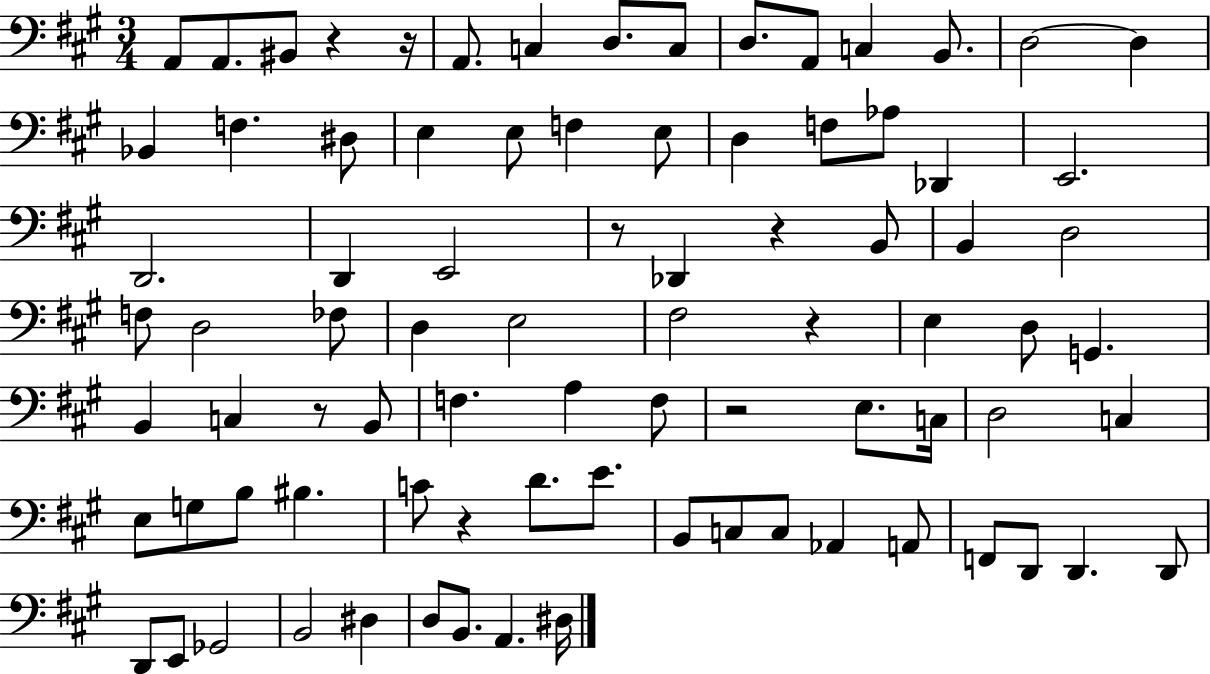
A2/e A2/e. B#2/e R/q R/s A2/e. C3/q D3/e. C3/e D3/e. A2/e C3/q B2/e. D3/h D3/q Bb2/q F3/q. D#3/e E3/q E3/e F3/q E3/e D3/q F3/e Ab3/e Db2/q E2/h. D2/h. D2/q E2/h R/e Db2/q R/q B2/e B2/q D3/h F3/e D3/h Fb3/e D3/q E3/h F#3/h R/q E3/q D3/e G2/q. B2/q C3/q R/e B2/e F3/q. A3/q F3/e R/h E3/e. C3/s D3/h C3/q E3/e G3/e B3/e B#3/q. C4/e R/q D4/e. E4/e. B2/e C3/e C3/e Ab2/q A2/e F2/e D2/e D2/q. D2/e D2/e E2/e Gb2/h B2/h D#3/q D3/e B2/e. A2/q. D#3/s